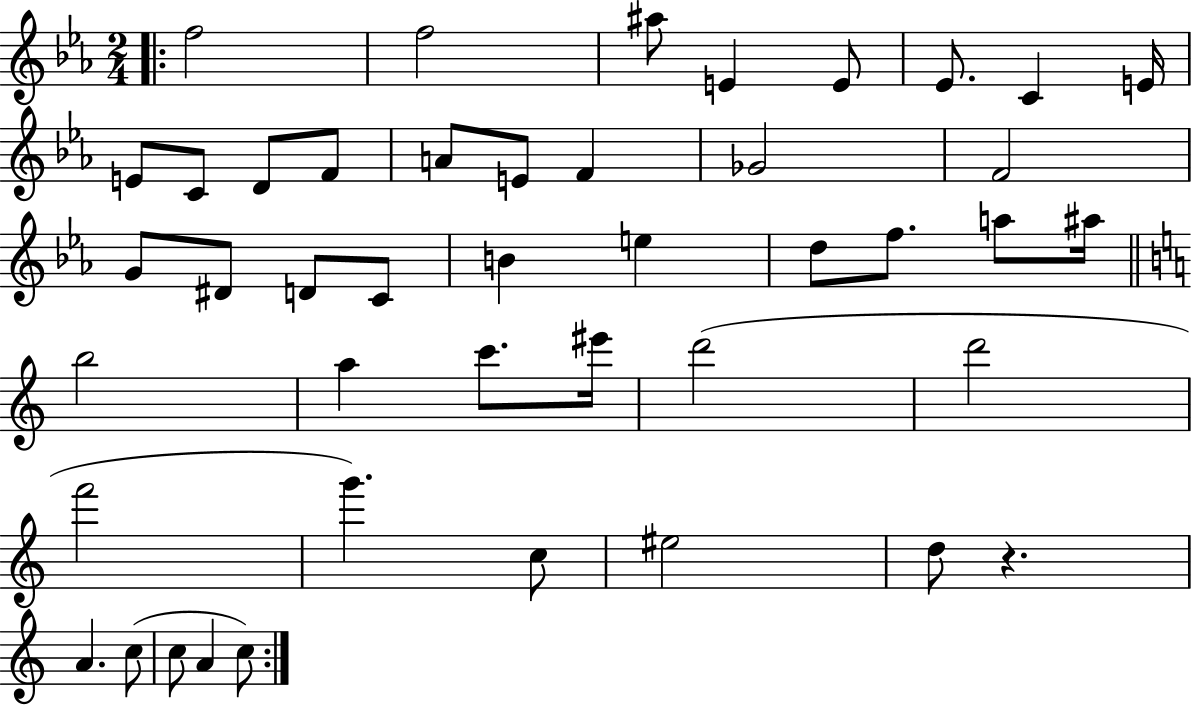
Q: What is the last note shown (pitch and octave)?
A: C5